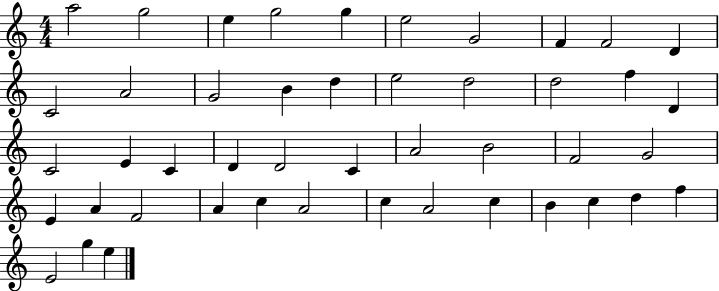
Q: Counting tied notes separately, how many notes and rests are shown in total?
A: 46